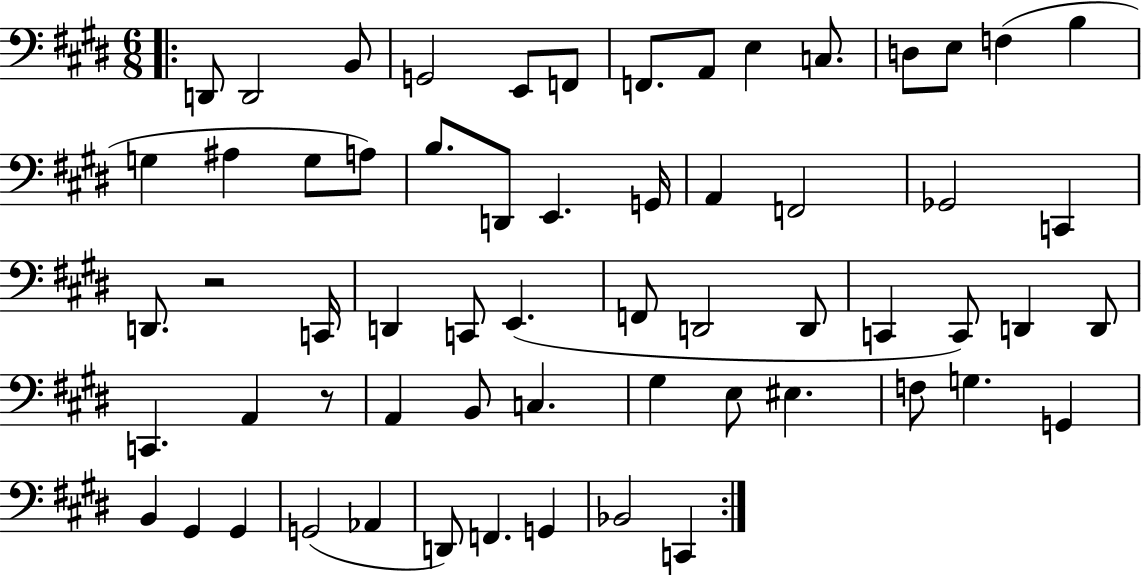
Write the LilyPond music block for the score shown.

{
  \clef bass
  \numericTimeSignature
  \time 6/8
  \key e \major
  \repeat volta 2 { \bar ".|:" d,8 d,2 b,8 | g,2 e,8 f,8 | f,8. a,8 e4 c8. | d8 e8 f4( b4 | \break g4 ais4 g8 a8) | b8. d,8 e,4. g,16 | a,4 f,2 | ges,2 c,4 | \break d,8. r2 c,16 | d,4 c,8 e,4.( | f,8 d,2 d,8 | c,4 c,8) d,4 d,8 | \break c,4. a,4 r8 | a,4 b,8 c4. | gis4 e8 eis4. | f8 g4. g,4 | \break b,4 gis,4 gis,4 | g,2( aes,4 | d,8) f,4. g,4 | bes,2 c,4 | \break }
}